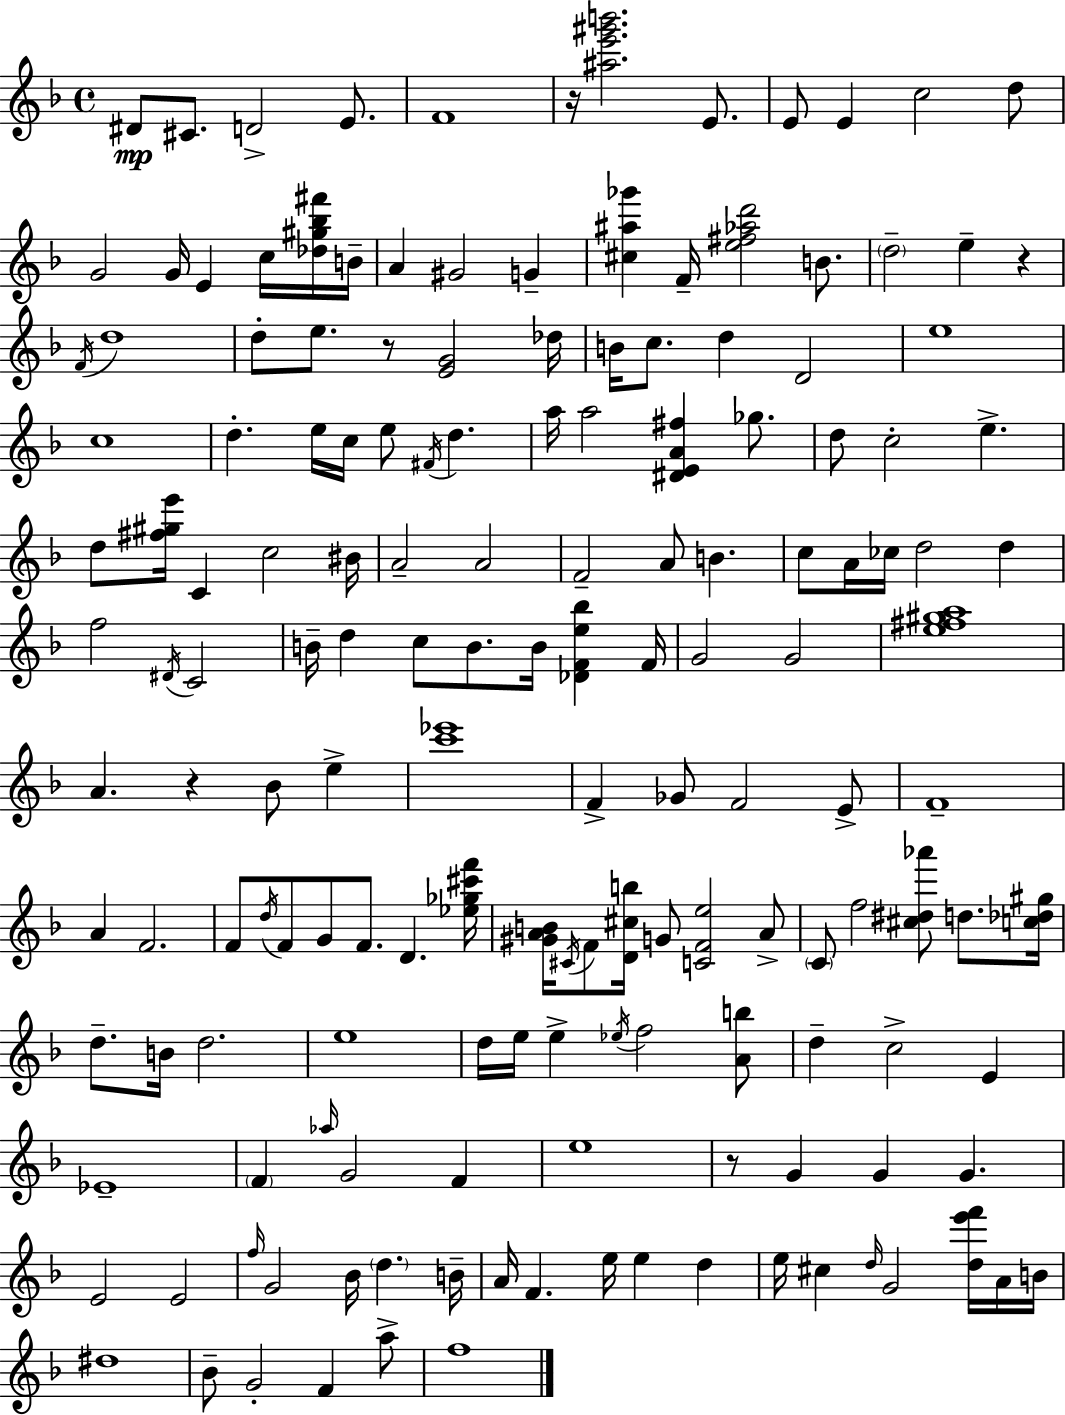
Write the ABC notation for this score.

X:1
T:
M:C
L:1/8
K:Dm
!mp!^D ^C3/2 !accent!=D4 E3/2 | F8 | z/2 [^ae'^g'=b']6 E3/2 | E E2 c4 d |
G4 G/2 E2 c/2 [_d^gb^f']/2 !tenuto!=B/2 | A2 ^G4 !tenuto!=G2 | [^c^a_g']2 !tenuto!F/2 [e^f_ad']4 =B3/2 | !tenuto!d4 !tenuto!e2 z2 |
{/F/2} d8 | .d e3/2 z [EG]4 _d/2 | =B/2 c3/2 d2 D4 | e8 |
c8 | .d3 e/2 c/2 e {/^F/2} d3 | a/2 a4 [^DEA^f]2 _g3/2 | d .c4 !accent!e3 |
d [^f^ge']/2 C2 c4 ^B/2 | !tenuto!A4 A4 | !tenuto!F4 A =B3 | c A/2 _c/2 d4 d2 |
f4 {/^D/2} C4 | !tenuto!=B/2 d2 c =B3/2 =B/2 [_DFe_b]2 F/2 | G4 G4 | [e^f^ga]8 |
A3 z2 B !accent!e2 | [c'_e']8 | !accent!F2 _G F4 !accent!E | !tenuto!F8 |
A2 F6 | F {/d/2} F G F3/2 D3 [_e_g^c'f']/2 | [^GA=B]/2 {/^C/2} F [D^c=b]/2 =G [=CFe]4 !accent!A | C f4 [^c^d_a'] =d3/2 [=c_d^g]/2 |
!tenuto!d3/2 =B/2 d6 | e8 | d/2 e/2 !accent!e2 {/_e/2} f4 [A=b] | !tenuto!d2 !accent!c4 E2 |
!tenuto!_E8 | F2 {_a/2} G4 F2 | e8 | z G2 G2 G3 |
E4 E4 | {f/2} G4 B/2 d3 !tenuto!=B/2 | A/2 F3 e/2 e2 d2 | e/2 ^c2 {d/2} G4 [de'f']/2 A/2 =B/2 |
^d8 | !tenuto!B .G4 F2 !accent!a | f8 |]